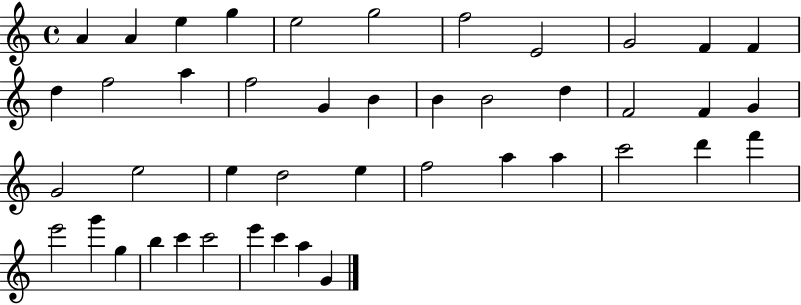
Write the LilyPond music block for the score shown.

{
  \clef treble
  \time 4/4
  \defaultTimeSignature
  \key c \major
  a'4 a'4 e''4 g''4 | e''2 g''2 | f''2 e'2 | g'2 f'4 f'4 | \break d''4 f''2 a''4 | f''2 g'4 b'4 | b'4 b'2 d''4 | f'2 f'4 g'4 | \break g'2 e''2 | e''4 d''2 e''4 | f''2 a''4 a''4 | c'''2 d'''4 f'''4 | \break e'''2 g'''4 g''4 | b''4 c'''4 c'''2 | e'''4 c'''4 a''4 g'4 | \bar "|."
}